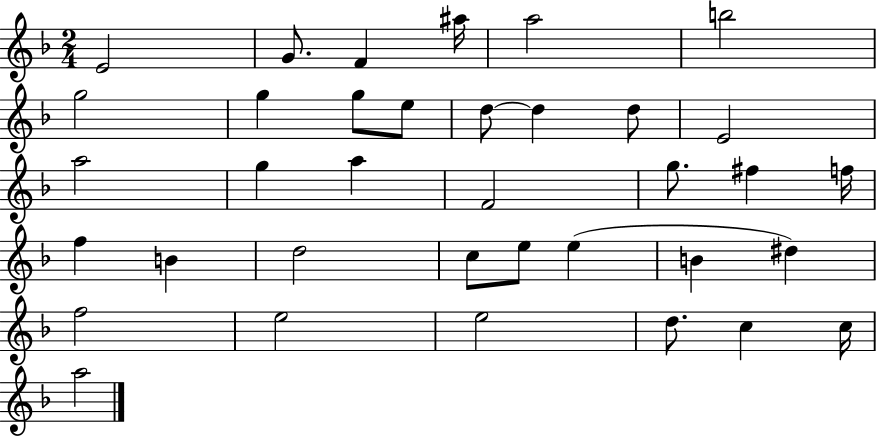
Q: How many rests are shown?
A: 0